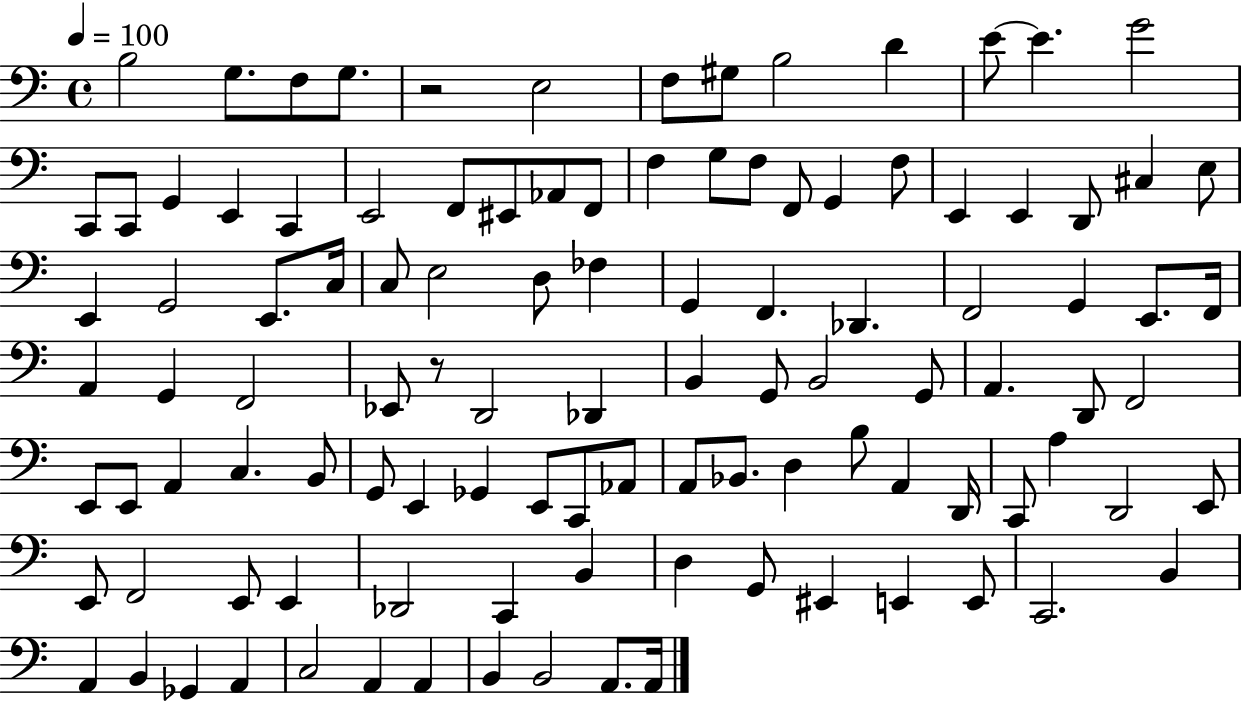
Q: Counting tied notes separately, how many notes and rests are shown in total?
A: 109